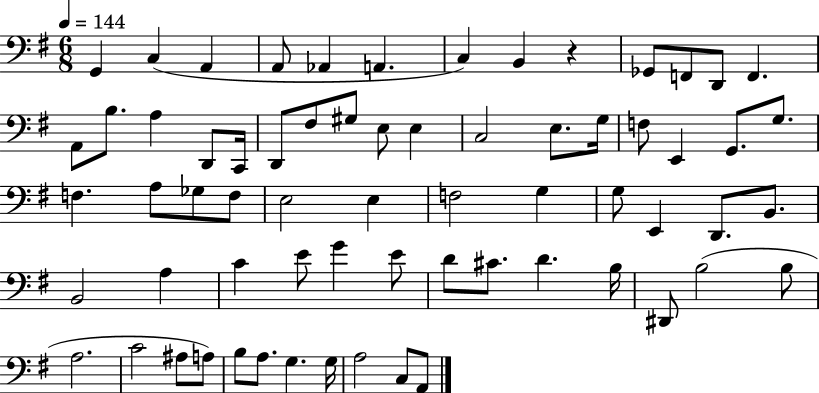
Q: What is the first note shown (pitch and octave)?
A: G2